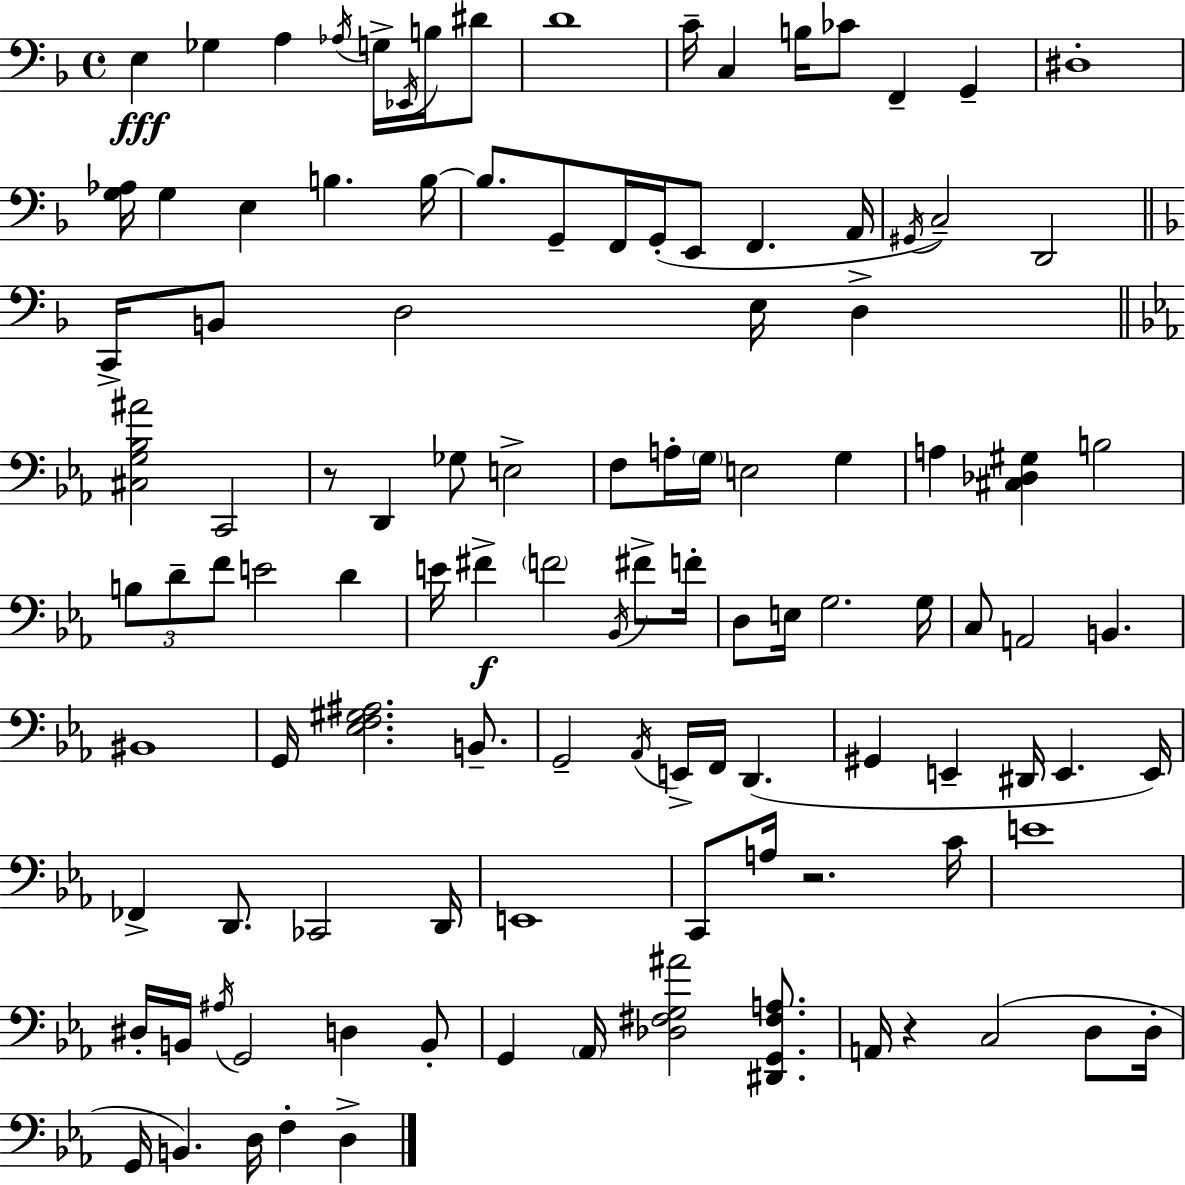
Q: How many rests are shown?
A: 3